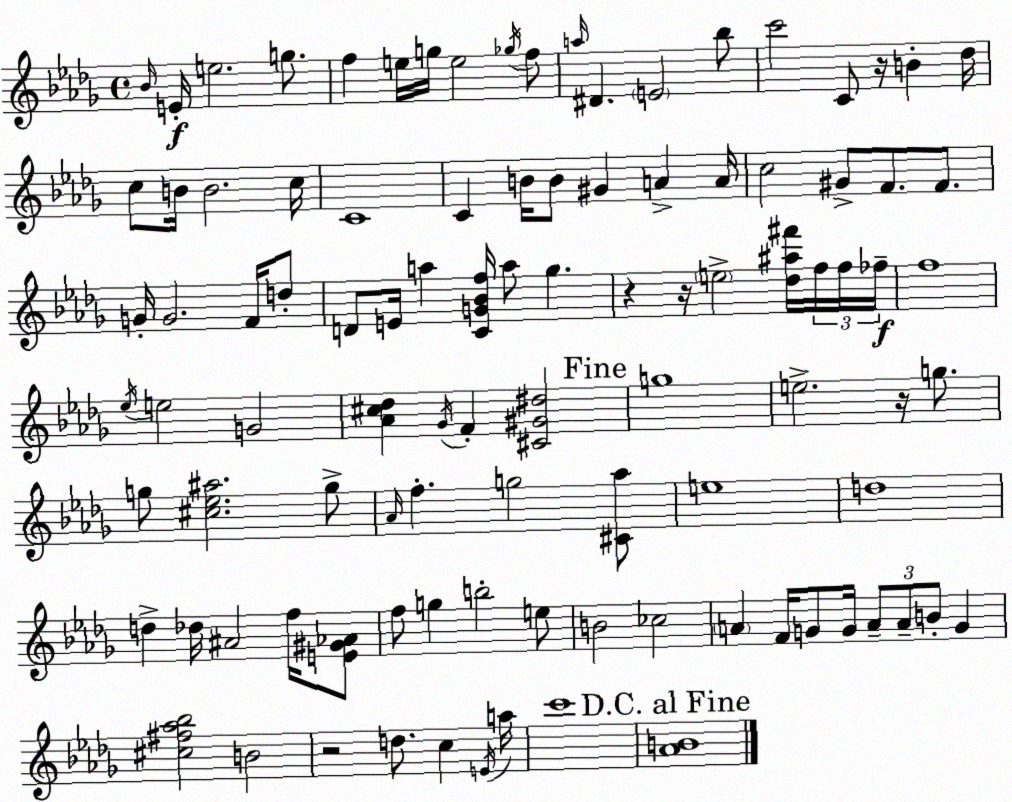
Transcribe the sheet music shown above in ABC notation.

X:1
T:
M:C
L:1/8
K:Bbm
{B/2} !f!.=E/2 =e6 =g3/2 | f2 =e/2 =g/2 =e4 {/_g/2} f | {=a/2} ^D3 =E4 b | c'4 C z/2 .=B2 d/2 |
c =B/2 =B6 c/2 | C8 | C2 =B/2 =B ^G2 !accent!=A2 =A/2 | c4 !accent!^G F3/2 F3/2 |
.=G/2 =G6 F/2 .=d | =D =E/2 =a2 [C=GBf]/2 =a _g3 | z2 z/2 !accent!=e4 [d^a^f']/2 (3=f/2 =f/2 !f!!tenuto!_f/2 | f8 |
{/e/2} =e4 =G4 | [A^cd]2 {/G/2} .F2 [^C^G^d]4 "^Fine"| =g8 | !accent!=e6 z/2 =g3/2 |
=g [^ce^a]6 !accent!=g | {A/2} .f3 =g4 [^Ca] | =e8 | =d8 |
!accent!=d2 _d/2 ^A4 f/2 [=E^G_A] | f =g2 .=b4 =e | =B4 _c4 | =A2 F/2 =G =G/2 (3!tenuto!=A !tenuto!=A .=B =G2 |
[^c^fab]4 =B4 | z4 =d3/2 c2 {/=E/2} =a/2 | c'8 | [A=B]8 "^D.C. al Fine"|]